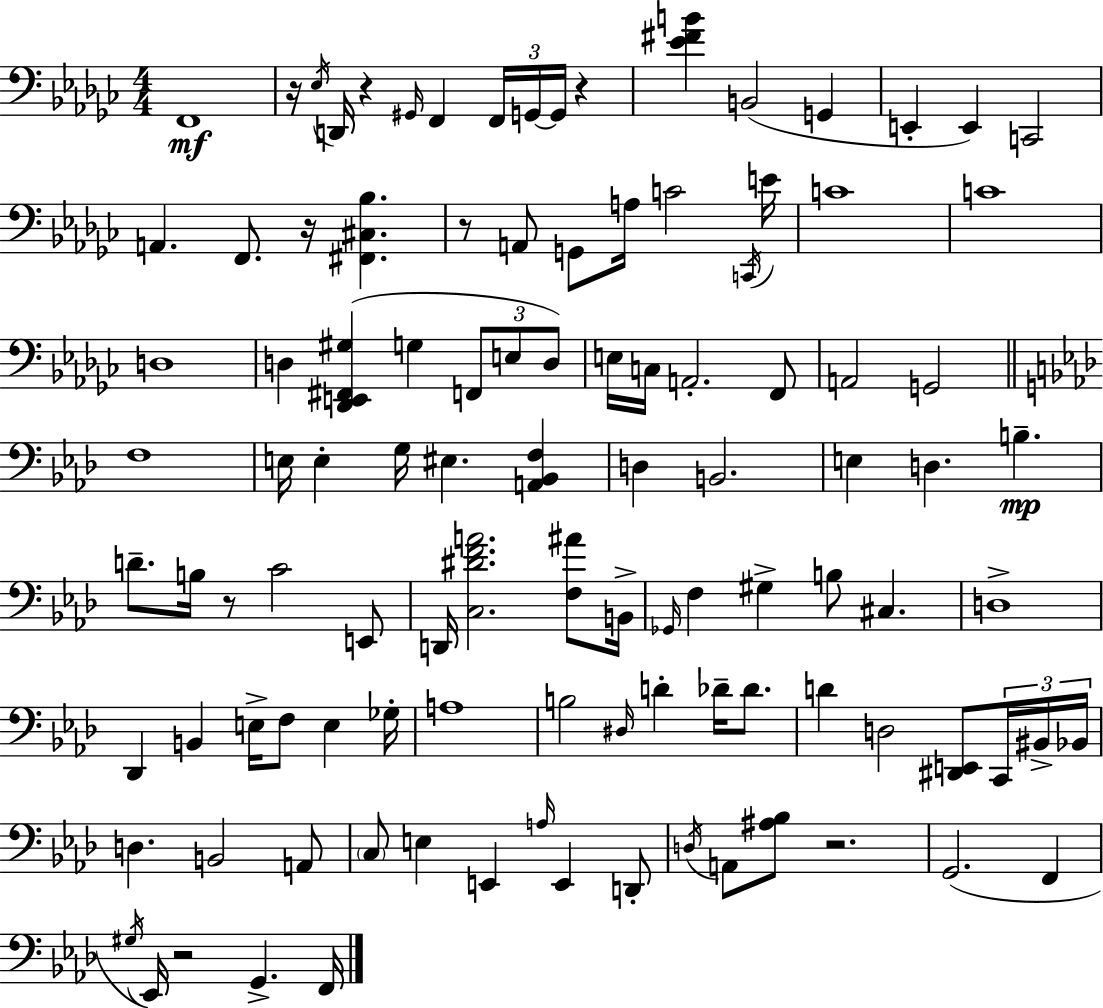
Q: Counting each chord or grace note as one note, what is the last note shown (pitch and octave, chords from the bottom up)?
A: F2